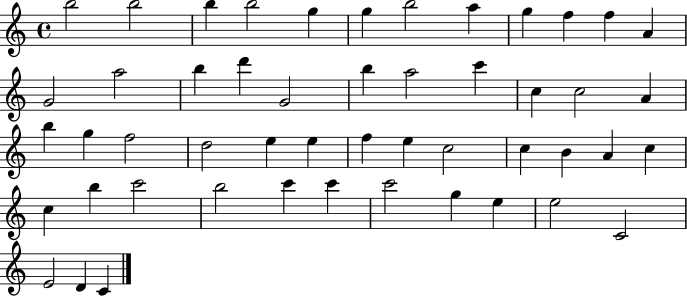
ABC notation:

X:1
T:
M:C
L:1/8
K:C
b4 b4 | b2 b4 g2 | g2 b4 a2 | g2 f2 f2 A2 |
G4 a4 | b2 d'2 G4 | b2 a4 c'2 | c2 c4 A2 |
b2 g2 f4 | d4 e2 e2 | f2 e2 c4 | c2 B2 A2 c2 |
c2 b2 c'4 | b4 c'2 c'2 | c'4 g2 e2 | e4 C4 |
E4 D2 C2 |]